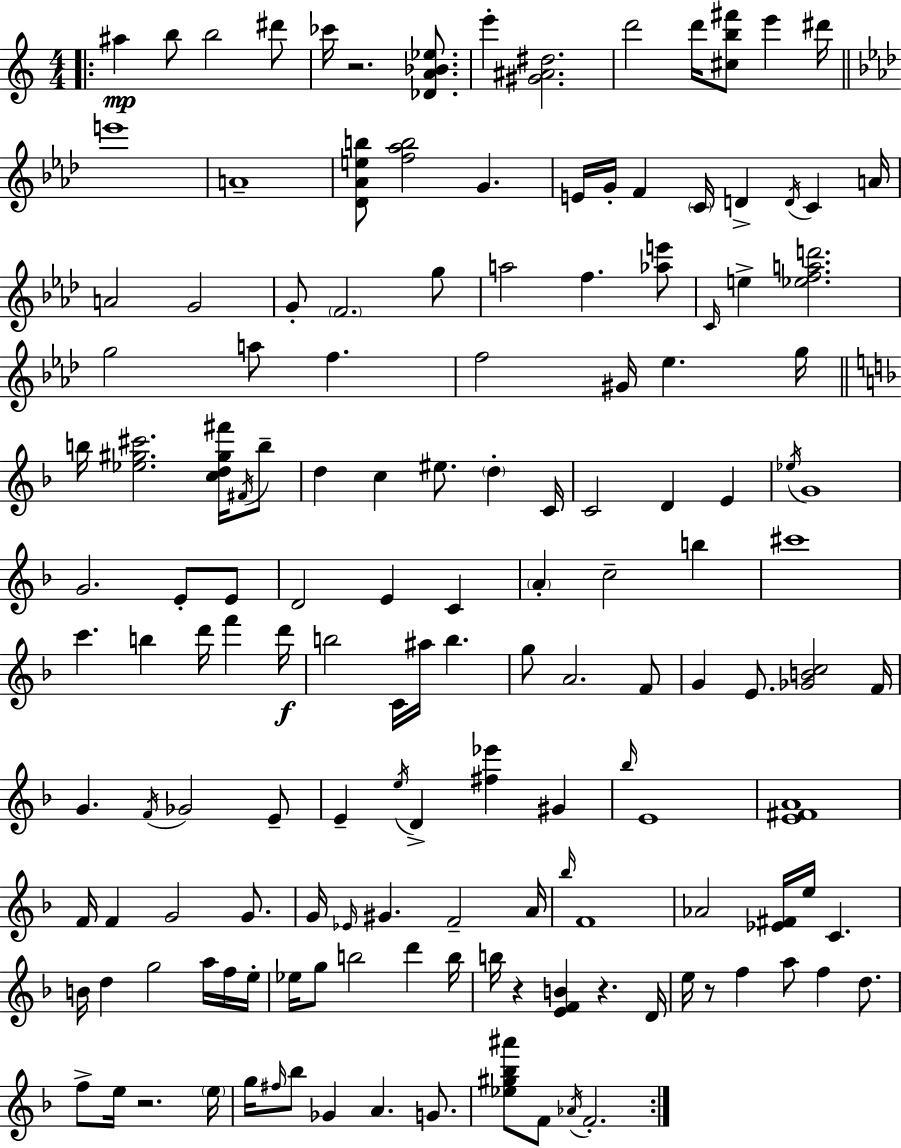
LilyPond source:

{
  \clef treble
  \numericTimeSignature
  \time 4/4
  \key c \major
  \repeat volta 2 { \bar ".|:" ais''4\mp b''8 b''2 dis'''8 | ces'''16 r2. <des' a' bes' ees''>8. | e'''4-. <gis' ais' dis''>2. | d'''2 d'''16 <cis'' b'' fis'''>8 e'''4 dis'''16 | \break \bar "||" \break \key aes \major e'''1 | a'1-- | <des' aes' e'' b''>8 <f'' aes'' b''>2 g'4. | e'16 g'16-. f'4 \parenthesize c'16 d'4-> \acciaccatura { d'16 } c'4 a'16 | \break a'2 g'2 | g'8-. \parenthesize f'2. g''8 | a''2 f''4. <aes'' e'''>8 | \grace { c'16 } e''4-> <ees'' f'' a'' d'''>2. | \break g''2 a''8 f''4. | f''2 gis'16 ees''4. g''16 | \bar "||" \break \key d \minor b''16 <ees'' gis'' cis'''>2. <c'' d'' gis'' fis'''>16 \acciaccatura { fis'16 } b''8-- | d''4 c''4 eis''8. \parenthesize d''4-. c'16 | c'2 d'4 e'4 | \acciaccatura { ees''16 } g'1 | \break g'2. e'8-. e'8 | d'2 e'4 c'4 | \parenthesize a'4-. c''2-- b''4 | cis'''1 | \break c'''4. b''4 d'''16 f'''4 d'''16\f | b''2 c'16 ais''16 b''4. | g''8 a'2. f'8 | g'4 e'8. <ges' b' c''>2 f'16 | \break g'4. \acciaccatura { f'16 } ges'2 e'8-- | e'4-- \acciaccatura { e''16 } d'4-> <fis'' ees'''>4 gis'4 | \grace { bes''16 } e'1 | <e' fis' a'>1 | \break f'16 f'4 g'2 g'8. | g'16 \grace { ees'16 } gis'4. f'2-- a'16 | \grace { bes''16 } f'1 | aes'2 <ees' fis'>16 e''16 c'4. | \break b'16 d''4 g''2 a''16 f''16 e''16-. | ees''16 g''8 b''2 d'''4 b''16 | b''16 r4 <e' f' b'>4 r4. d'16 | e''16 r8 f''4 a''8 f''4 d''8. | \break f''8-> e''16 r2. \parenthesize e''16 | g''16 \grace { fis''16 } bes''8 ges'4 a'4. g'8. | <ees'' gis'' bes'' ais'''>8 f'8 \acciaccatura { aes'16 } f'2.-. | }
}